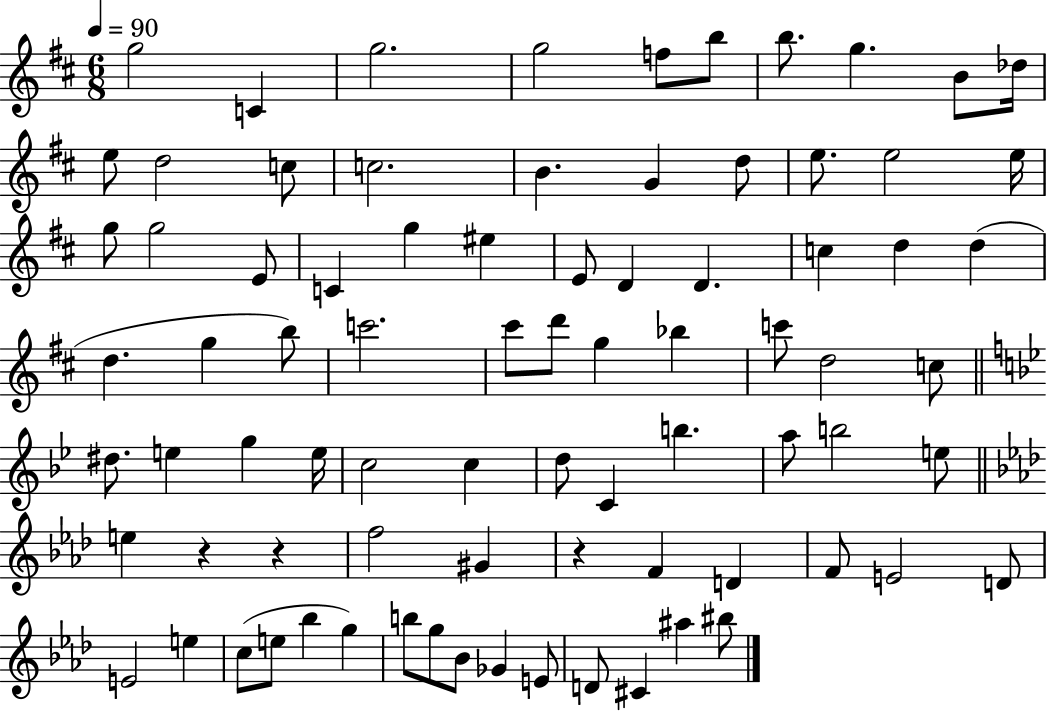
{
  \clef treble
  \numericTimeSignature
  \time 6/8
  \key d \major
  \tempo 4 = 90
  g''2 c'4 | g''2. | g''2 f''8 b''8 | b''8. g''4. b'8 des''16 | \break e''8 d''2 c''8 | c''2. | b'4. g'4 d''8 | e''8. e''2 e''16 | \break g''8 g''2 e'8 | c'4 g''4 eis''4 | e'8 d'4 d'4. | c''4 d''4 d''4( | \break d''4. g''4 b''8) | c'''2. | cis'''8 d'''8 g''4 bes''4 | c'''8 d''2 c''8 | \break \bar "||" \break \key bes \major dis''8. e''4 g''4 e''16 | c''2 c''4 | d''8 c'4 b''4. | a''8 b''2 e''8 | \break \bar "||" \break \key aes \major e''4 r4 r4 | f''2 gis'4 | r4 f'4 d'4 | f'8 e'2 d'8 | \break e'2 e''4 | c''8( e''8 bes''4 g''4) | b''8 g''8 bes'8 ges'4 e'8 | d'8 cis'4 ais''4 bis''8 | \break \bar "|."
}